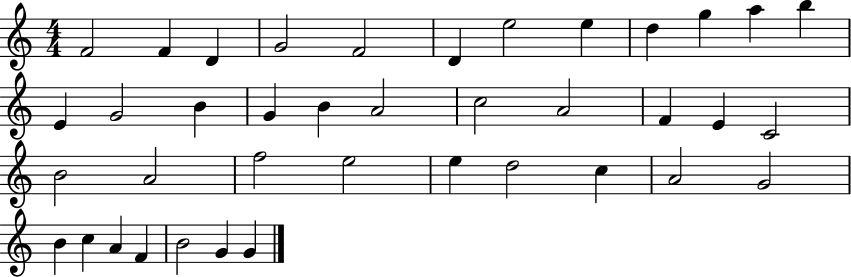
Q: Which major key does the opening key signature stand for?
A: C major